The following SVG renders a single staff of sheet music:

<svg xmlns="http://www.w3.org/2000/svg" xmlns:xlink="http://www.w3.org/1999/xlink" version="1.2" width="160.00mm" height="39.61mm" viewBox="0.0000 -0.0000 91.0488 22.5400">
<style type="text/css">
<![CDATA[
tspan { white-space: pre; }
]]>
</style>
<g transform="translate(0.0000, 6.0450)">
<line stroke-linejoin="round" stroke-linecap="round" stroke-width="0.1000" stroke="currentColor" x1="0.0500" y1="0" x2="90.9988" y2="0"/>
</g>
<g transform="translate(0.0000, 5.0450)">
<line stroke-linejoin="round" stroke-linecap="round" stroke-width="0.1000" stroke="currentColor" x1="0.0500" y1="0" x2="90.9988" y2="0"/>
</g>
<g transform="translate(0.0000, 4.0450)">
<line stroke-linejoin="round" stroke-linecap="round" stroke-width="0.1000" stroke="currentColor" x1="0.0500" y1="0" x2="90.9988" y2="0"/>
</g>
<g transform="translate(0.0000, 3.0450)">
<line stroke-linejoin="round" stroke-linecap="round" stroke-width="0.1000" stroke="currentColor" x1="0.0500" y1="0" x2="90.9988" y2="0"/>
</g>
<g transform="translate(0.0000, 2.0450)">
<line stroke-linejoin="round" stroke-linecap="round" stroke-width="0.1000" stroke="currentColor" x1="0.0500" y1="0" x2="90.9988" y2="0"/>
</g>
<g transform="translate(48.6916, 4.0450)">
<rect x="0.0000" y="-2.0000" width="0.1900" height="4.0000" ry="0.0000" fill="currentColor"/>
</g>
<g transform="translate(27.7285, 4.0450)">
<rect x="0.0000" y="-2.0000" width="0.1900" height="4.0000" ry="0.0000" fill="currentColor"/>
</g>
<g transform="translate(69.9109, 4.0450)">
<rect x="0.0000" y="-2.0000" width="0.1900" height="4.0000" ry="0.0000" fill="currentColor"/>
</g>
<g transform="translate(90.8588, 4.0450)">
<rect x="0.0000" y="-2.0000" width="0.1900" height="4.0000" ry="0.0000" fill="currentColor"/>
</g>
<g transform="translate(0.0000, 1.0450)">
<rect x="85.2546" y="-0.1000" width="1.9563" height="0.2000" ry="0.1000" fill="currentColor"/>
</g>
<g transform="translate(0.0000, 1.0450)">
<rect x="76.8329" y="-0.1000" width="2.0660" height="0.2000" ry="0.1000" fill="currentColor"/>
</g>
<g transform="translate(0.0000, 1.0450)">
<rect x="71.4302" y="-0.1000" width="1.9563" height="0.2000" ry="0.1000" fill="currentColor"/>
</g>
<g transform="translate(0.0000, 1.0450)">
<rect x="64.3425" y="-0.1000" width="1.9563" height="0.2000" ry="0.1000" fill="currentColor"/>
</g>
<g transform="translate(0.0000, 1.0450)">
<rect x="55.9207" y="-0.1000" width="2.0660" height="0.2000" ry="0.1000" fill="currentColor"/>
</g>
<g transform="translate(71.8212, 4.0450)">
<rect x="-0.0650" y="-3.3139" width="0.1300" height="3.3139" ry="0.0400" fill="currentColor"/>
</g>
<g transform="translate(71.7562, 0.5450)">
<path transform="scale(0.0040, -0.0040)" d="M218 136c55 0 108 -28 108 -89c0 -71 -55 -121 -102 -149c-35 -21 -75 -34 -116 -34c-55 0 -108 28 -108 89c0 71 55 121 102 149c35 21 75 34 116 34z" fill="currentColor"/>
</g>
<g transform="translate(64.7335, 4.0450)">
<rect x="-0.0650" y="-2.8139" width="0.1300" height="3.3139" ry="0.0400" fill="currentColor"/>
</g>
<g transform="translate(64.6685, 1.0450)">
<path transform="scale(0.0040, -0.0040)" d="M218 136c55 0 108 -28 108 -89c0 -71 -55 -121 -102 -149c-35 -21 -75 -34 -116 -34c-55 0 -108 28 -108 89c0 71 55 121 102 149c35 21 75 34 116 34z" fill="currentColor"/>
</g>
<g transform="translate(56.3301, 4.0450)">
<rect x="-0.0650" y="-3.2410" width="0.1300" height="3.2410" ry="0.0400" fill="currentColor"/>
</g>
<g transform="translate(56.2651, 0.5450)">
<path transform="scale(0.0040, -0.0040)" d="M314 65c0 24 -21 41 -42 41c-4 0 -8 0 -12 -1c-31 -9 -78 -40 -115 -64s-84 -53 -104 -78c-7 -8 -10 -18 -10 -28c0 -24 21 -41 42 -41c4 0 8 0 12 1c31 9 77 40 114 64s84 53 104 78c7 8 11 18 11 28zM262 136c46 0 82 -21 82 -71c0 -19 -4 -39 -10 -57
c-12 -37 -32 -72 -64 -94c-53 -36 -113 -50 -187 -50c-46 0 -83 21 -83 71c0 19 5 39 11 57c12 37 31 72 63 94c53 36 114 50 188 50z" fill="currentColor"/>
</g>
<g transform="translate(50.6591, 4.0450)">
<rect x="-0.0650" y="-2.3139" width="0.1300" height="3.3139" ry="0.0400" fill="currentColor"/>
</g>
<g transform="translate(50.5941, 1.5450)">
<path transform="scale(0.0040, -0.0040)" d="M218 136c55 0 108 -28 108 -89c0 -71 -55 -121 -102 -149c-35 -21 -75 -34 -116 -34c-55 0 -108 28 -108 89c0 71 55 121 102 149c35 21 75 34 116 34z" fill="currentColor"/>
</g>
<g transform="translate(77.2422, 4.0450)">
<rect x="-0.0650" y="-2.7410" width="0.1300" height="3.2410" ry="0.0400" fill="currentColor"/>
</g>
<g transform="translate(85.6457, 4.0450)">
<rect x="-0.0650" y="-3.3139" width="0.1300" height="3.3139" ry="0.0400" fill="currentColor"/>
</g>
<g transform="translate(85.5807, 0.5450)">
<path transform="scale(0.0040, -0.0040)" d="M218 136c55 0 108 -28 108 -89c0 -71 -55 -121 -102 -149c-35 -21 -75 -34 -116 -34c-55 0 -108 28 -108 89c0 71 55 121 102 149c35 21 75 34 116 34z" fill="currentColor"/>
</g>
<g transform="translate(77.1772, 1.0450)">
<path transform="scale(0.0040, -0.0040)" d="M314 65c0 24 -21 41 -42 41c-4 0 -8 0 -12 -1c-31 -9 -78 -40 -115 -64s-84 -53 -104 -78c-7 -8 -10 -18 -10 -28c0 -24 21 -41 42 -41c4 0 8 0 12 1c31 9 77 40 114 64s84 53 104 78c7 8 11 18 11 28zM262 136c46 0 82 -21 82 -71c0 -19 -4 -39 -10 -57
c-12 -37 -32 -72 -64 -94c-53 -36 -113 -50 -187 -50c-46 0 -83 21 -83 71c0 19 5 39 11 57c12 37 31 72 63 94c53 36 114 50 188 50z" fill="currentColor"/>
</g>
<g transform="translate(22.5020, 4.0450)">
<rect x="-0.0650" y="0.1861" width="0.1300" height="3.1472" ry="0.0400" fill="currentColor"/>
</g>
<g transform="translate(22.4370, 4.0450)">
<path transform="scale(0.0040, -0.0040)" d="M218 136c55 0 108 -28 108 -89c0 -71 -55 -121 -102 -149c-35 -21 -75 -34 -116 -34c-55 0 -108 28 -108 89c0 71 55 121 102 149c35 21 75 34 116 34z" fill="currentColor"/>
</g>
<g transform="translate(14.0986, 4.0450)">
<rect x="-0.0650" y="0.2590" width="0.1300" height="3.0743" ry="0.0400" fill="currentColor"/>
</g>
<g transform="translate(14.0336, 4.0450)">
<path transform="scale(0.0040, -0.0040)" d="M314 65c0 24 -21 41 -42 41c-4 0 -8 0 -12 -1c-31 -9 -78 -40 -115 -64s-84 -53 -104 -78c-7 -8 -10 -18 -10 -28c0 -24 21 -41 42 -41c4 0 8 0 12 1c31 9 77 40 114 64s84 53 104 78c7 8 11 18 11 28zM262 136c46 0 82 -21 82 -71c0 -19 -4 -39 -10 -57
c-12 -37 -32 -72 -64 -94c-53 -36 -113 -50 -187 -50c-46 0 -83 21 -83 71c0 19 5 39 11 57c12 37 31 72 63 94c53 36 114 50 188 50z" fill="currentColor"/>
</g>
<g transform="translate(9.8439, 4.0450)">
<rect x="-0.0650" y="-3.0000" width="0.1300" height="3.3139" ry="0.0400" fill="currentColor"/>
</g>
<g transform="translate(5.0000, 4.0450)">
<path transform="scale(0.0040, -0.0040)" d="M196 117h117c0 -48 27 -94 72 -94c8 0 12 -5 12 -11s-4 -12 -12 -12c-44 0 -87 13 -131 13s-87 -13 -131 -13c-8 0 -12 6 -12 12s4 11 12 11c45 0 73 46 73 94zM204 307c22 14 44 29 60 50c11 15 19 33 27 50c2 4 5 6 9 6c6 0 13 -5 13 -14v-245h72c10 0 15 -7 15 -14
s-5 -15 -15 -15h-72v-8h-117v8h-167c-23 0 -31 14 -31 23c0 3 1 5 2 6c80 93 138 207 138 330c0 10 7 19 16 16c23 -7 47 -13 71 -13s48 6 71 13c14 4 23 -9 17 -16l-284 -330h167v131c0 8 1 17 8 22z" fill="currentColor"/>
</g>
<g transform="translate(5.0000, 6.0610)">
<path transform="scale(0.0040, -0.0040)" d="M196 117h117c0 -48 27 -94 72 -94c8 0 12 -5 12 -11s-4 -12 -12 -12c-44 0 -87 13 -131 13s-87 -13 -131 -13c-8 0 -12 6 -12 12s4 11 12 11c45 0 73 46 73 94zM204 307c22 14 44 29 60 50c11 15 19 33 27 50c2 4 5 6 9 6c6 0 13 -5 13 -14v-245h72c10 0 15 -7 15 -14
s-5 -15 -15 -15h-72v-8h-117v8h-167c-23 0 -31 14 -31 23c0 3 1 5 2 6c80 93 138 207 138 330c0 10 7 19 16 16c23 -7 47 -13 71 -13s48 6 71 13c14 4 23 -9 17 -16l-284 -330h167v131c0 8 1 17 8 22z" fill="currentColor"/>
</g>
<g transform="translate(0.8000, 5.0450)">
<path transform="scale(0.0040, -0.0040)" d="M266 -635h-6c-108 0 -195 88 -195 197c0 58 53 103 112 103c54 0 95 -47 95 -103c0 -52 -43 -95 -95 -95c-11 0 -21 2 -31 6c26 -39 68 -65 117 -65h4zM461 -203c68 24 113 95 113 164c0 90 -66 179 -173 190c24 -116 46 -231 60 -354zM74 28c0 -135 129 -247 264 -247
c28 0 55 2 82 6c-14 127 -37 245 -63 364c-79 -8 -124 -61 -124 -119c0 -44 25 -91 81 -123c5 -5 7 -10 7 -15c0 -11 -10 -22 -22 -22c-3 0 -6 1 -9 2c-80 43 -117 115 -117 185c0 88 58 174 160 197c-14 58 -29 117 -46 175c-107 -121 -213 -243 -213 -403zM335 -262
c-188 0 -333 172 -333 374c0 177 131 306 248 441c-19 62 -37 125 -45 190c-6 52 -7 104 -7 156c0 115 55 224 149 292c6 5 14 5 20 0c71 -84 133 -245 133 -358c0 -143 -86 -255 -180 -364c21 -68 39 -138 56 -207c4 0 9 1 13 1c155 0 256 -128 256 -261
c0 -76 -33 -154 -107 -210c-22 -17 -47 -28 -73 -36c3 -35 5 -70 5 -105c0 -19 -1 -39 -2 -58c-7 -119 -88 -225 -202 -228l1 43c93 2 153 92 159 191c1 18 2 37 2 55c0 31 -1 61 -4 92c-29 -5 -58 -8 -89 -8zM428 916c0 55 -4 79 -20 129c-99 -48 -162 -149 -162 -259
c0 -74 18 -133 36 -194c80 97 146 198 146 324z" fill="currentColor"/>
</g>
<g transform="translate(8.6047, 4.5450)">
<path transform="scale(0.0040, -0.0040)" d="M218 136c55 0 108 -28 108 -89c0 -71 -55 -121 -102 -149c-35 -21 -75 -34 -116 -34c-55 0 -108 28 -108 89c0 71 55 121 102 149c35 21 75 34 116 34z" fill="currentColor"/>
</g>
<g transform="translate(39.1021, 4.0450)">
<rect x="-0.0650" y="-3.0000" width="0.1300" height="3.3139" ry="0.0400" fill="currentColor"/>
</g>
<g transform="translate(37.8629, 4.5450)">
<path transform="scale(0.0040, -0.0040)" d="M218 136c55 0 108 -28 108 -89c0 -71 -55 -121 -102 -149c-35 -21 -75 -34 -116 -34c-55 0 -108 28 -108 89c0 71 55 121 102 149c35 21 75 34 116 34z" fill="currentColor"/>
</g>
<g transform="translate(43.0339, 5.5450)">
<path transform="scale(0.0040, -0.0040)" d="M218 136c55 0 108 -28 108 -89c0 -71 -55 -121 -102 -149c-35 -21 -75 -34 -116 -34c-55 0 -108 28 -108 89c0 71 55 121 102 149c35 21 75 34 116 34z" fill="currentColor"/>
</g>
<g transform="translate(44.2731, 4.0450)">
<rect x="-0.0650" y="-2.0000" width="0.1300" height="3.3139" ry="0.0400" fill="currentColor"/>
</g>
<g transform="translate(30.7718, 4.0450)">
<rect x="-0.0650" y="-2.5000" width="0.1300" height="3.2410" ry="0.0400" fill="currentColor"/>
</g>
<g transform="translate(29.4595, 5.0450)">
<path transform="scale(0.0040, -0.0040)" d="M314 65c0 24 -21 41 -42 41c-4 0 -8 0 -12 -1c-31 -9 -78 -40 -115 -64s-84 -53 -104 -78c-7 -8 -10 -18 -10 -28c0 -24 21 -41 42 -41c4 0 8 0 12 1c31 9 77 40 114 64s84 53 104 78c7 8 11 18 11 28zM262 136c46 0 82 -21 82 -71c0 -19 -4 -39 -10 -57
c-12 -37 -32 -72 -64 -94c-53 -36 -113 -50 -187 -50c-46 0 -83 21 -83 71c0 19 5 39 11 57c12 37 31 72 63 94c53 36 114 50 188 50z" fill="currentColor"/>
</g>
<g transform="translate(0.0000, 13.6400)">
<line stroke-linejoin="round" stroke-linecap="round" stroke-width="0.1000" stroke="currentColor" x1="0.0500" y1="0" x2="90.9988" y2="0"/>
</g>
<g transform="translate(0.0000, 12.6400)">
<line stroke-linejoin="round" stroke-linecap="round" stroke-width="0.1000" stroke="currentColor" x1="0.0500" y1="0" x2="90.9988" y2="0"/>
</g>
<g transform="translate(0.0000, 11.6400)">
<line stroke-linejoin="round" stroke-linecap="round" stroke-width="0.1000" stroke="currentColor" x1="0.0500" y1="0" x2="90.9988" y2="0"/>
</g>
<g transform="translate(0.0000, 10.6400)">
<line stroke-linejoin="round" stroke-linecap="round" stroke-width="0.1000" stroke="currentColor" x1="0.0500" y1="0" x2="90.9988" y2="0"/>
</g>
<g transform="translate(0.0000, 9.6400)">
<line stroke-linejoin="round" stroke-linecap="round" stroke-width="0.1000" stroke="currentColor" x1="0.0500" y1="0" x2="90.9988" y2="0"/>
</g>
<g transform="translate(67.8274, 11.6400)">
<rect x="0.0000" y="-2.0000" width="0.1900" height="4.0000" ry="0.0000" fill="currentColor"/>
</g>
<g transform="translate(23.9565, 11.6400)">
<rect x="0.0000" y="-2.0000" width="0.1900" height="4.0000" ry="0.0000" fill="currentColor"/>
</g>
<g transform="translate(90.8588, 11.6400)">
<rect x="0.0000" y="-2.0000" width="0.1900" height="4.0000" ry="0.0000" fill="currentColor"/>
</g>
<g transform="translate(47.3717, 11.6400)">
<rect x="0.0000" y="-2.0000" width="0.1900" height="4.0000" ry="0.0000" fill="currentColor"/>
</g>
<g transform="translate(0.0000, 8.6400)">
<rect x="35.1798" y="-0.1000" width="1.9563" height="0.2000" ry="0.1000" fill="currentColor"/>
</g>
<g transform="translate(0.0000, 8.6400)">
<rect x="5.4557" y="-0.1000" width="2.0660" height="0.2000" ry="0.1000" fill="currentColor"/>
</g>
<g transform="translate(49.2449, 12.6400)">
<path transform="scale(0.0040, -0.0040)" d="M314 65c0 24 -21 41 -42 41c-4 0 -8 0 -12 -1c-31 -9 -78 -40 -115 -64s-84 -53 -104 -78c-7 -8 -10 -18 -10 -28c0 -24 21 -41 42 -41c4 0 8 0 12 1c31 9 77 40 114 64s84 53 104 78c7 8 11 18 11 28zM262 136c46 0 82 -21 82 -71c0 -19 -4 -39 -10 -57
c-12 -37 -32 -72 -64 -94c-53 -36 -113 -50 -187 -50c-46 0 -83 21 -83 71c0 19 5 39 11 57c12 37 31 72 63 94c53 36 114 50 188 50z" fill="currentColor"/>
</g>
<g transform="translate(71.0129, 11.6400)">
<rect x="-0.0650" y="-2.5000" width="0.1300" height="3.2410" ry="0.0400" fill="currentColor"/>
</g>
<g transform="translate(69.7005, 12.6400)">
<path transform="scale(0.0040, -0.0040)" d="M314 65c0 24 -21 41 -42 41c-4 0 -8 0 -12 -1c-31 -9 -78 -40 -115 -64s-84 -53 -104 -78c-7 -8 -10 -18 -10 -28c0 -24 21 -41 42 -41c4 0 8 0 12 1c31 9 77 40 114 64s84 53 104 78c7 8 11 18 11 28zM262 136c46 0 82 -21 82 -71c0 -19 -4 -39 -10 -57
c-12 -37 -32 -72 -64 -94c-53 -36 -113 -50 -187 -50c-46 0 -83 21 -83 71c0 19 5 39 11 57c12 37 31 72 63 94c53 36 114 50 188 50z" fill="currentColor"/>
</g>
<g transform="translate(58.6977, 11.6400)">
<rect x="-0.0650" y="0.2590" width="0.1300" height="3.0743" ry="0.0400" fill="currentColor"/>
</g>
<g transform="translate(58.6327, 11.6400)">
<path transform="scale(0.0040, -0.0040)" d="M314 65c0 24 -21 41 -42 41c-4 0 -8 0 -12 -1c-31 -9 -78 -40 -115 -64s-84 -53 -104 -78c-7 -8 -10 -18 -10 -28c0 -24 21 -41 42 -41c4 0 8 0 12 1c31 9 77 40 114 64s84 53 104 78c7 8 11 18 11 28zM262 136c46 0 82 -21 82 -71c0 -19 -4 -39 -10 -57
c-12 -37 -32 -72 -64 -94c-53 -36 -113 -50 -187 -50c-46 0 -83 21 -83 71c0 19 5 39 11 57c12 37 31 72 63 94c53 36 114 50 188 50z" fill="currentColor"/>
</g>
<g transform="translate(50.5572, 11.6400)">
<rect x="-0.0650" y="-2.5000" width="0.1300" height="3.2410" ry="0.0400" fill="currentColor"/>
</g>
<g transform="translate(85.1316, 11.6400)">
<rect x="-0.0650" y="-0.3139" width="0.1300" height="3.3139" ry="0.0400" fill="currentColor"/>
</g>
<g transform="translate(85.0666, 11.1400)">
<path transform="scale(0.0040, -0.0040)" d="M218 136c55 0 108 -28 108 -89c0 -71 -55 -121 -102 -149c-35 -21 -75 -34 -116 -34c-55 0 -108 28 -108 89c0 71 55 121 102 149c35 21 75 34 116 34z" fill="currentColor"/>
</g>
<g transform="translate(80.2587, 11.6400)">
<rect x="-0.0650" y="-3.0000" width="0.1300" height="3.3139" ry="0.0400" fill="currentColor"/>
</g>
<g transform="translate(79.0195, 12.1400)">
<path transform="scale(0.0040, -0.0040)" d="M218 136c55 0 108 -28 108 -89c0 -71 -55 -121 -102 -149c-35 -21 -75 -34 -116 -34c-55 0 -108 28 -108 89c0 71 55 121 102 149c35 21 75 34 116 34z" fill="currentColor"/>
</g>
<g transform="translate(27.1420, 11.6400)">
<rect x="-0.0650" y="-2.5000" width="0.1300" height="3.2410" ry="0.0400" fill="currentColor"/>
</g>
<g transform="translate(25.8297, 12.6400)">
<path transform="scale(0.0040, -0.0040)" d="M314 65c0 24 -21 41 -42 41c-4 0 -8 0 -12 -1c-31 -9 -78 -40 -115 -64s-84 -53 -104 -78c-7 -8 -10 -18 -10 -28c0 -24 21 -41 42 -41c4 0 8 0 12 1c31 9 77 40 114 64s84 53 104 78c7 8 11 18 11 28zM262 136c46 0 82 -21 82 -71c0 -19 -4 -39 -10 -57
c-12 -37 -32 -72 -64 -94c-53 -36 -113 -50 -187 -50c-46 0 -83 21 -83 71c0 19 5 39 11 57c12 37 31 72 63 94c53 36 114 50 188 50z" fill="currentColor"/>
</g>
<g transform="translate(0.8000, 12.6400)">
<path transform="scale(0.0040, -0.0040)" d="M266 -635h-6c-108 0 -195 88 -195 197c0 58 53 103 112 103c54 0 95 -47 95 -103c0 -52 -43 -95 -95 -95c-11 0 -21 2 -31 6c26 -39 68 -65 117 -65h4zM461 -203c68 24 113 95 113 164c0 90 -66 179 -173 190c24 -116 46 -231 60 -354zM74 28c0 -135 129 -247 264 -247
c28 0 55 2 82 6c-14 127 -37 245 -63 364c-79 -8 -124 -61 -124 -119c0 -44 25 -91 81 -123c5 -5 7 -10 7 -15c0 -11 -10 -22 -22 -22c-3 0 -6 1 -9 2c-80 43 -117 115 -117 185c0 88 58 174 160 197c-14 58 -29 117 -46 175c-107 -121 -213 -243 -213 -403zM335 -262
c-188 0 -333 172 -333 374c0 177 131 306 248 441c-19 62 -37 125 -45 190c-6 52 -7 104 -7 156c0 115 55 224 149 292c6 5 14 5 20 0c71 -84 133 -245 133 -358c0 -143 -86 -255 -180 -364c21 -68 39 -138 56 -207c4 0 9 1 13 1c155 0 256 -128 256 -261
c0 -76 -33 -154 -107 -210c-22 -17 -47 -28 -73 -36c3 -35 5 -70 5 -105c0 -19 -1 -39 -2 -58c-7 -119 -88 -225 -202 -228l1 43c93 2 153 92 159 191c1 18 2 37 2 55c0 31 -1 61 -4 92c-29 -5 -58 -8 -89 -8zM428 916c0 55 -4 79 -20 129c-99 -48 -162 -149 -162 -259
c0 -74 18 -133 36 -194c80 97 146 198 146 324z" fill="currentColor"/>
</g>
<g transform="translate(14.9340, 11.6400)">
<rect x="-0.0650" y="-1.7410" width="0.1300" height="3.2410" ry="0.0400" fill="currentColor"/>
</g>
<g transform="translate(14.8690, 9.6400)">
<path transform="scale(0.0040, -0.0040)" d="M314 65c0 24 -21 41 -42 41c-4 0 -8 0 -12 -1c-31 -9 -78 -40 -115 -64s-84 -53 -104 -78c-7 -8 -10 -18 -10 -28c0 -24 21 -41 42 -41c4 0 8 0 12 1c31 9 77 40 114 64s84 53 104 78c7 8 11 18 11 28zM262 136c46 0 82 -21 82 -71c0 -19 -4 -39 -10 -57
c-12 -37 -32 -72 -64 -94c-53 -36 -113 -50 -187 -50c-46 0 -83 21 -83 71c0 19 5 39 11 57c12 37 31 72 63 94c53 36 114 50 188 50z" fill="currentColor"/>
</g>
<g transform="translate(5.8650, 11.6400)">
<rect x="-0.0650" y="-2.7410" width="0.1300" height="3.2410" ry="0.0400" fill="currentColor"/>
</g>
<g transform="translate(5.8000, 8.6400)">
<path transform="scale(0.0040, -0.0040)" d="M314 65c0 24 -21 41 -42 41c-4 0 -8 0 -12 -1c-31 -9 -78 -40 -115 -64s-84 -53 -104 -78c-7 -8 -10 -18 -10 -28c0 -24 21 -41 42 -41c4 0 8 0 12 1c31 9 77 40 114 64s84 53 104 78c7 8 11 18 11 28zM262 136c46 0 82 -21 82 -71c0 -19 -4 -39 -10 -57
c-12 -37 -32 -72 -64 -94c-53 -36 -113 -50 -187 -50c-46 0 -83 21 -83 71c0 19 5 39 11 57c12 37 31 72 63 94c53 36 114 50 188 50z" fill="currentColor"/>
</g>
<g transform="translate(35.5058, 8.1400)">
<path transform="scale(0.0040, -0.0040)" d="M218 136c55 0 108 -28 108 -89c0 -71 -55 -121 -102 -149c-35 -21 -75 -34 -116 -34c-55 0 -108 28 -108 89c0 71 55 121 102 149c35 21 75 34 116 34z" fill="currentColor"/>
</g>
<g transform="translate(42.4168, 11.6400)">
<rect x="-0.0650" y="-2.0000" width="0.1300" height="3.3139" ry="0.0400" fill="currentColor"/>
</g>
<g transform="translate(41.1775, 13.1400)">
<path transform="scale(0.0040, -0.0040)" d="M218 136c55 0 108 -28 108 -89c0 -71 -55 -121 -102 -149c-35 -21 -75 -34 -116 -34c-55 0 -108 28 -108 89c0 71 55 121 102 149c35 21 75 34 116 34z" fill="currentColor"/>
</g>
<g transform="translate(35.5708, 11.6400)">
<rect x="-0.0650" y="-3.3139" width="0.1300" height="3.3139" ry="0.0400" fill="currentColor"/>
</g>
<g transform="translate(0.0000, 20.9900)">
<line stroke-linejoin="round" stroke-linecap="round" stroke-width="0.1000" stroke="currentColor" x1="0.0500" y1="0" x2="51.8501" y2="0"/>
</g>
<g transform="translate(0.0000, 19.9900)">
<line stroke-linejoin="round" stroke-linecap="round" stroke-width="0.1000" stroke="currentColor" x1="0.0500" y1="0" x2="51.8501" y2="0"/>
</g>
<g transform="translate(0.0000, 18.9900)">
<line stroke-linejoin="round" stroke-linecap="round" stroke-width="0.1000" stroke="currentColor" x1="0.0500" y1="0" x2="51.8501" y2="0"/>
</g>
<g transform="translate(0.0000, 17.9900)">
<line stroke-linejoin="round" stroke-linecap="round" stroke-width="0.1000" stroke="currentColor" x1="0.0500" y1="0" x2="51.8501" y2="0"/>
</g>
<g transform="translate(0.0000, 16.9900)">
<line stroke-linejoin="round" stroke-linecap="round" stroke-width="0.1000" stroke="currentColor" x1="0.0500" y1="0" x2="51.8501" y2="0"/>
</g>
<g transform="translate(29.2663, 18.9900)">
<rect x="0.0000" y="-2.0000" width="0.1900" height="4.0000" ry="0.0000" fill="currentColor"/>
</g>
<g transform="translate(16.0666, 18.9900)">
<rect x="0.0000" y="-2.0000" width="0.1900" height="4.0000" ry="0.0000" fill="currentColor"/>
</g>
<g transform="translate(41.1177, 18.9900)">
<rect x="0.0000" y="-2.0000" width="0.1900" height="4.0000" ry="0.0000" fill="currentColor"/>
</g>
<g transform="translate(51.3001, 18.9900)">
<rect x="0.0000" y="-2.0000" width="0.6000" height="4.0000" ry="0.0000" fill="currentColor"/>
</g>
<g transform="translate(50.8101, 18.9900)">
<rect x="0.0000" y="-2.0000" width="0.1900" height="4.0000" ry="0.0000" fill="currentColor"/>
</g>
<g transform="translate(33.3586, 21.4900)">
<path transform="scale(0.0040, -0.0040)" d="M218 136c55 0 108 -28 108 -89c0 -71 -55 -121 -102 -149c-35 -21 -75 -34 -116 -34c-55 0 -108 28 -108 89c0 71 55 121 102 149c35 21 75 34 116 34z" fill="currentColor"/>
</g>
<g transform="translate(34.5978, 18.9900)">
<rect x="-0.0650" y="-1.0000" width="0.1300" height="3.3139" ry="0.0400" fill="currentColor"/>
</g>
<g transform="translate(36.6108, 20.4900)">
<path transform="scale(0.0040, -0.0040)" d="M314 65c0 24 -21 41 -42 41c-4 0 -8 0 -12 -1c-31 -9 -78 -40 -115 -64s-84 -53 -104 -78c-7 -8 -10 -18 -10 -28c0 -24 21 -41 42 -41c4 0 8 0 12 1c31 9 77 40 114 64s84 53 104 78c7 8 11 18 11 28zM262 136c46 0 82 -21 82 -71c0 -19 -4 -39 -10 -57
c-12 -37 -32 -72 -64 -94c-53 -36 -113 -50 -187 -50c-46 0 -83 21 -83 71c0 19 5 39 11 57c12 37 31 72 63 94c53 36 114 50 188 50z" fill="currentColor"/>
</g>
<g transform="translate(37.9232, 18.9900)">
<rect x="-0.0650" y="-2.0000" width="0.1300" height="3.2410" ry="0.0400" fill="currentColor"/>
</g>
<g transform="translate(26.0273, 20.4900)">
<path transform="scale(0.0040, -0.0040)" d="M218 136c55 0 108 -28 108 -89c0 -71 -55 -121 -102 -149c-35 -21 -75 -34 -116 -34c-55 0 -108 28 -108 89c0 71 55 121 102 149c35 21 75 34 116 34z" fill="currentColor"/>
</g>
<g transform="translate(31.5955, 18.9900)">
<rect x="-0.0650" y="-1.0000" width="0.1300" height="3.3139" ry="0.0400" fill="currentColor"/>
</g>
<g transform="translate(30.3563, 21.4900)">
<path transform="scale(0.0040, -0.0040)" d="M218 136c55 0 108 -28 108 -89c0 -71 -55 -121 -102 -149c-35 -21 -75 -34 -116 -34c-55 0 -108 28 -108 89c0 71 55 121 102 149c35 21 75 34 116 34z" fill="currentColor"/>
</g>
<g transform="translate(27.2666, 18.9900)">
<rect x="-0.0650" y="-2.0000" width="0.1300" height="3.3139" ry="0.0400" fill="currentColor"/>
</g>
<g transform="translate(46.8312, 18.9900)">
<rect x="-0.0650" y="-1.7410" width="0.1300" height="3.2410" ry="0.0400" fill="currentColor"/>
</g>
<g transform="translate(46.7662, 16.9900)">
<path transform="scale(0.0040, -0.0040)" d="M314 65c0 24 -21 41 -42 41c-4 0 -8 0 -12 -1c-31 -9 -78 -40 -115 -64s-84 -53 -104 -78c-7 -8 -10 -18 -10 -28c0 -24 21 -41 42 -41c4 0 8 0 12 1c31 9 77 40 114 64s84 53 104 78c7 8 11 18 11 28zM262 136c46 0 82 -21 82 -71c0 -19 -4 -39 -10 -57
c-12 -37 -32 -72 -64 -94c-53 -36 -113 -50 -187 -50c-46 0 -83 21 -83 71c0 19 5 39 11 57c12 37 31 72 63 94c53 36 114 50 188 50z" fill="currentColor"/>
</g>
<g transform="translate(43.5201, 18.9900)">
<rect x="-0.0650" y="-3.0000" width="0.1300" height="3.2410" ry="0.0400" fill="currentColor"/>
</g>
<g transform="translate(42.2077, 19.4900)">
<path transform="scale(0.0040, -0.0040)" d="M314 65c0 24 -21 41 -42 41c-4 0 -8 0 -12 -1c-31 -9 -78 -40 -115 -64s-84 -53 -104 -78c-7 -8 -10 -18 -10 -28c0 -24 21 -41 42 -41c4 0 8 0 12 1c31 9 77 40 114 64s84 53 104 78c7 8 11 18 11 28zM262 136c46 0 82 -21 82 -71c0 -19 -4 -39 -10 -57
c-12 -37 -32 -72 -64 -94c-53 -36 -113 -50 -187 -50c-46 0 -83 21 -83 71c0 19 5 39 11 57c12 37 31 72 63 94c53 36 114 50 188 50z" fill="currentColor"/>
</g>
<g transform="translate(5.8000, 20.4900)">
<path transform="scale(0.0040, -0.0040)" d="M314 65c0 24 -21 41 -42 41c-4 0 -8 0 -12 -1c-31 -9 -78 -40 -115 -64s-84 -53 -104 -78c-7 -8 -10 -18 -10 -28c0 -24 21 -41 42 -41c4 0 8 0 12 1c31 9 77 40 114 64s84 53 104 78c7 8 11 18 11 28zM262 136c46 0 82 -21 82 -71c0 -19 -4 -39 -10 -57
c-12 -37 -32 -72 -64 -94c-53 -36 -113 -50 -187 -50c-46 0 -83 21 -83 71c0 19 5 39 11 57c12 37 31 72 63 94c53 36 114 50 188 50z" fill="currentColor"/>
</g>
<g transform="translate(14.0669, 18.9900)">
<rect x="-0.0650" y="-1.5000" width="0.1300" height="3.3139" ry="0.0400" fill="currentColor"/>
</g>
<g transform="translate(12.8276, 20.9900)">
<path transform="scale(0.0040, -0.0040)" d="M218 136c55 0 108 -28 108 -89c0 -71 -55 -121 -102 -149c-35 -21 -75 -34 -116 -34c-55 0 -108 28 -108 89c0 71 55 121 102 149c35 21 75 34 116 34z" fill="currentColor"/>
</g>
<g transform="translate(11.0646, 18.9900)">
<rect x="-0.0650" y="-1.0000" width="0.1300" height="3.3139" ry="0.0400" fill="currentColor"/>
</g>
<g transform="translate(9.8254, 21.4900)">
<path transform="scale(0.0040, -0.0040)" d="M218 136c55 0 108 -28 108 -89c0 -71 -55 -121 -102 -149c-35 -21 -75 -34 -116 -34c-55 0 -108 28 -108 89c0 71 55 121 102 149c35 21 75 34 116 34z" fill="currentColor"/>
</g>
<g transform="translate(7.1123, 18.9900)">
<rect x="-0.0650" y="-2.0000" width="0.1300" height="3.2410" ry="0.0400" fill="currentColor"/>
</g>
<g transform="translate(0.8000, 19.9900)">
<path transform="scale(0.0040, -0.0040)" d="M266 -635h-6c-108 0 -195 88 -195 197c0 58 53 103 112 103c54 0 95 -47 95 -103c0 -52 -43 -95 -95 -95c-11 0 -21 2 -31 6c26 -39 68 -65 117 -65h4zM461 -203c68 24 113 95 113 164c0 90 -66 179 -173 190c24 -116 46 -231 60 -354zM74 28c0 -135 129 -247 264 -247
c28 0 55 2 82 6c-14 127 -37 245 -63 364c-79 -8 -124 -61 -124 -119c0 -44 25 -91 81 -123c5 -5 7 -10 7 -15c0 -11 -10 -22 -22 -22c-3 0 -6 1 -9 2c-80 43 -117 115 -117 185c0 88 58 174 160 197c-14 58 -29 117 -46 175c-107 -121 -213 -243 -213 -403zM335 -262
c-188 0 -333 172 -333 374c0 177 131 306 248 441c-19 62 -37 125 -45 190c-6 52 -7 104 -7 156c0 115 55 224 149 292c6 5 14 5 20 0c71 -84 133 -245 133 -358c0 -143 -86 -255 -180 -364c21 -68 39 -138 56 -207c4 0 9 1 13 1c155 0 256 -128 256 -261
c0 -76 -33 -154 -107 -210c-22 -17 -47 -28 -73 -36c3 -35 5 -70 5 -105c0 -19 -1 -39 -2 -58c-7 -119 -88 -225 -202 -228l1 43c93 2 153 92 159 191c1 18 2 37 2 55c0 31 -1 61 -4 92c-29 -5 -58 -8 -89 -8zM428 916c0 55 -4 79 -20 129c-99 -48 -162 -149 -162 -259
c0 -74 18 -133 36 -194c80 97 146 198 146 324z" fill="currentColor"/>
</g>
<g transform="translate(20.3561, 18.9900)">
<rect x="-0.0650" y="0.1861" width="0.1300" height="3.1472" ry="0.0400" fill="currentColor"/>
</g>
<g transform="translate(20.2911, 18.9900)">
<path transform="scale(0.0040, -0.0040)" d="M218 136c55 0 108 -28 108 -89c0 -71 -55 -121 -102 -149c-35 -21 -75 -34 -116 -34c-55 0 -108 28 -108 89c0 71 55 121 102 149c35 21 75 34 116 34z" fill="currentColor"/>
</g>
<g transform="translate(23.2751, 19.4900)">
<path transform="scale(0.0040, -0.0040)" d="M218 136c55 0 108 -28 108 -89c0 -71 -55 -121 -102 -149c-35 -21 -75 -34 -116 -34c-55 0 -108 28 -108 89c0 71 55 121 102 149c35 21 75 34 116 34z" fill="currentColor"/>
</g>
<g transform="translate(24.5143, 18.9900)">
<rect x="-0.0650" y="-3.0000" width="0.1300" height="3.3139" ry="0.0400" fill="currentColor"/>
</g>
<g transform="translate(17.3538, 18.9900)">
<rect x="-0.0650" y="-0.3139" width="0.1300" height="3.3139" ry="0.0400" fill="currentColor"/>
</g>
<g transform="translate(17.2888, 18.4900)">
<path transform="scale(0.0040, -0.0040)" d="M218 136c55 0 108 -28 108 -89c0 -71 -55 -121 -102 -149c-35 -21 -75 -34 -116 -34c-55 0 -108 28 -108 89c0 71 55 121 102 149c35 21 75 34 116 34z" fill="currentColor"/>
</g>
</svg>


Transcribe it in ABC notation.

X:1
T:
M:4/4
L:1/8
K:C
A2 B4 B2 | G4 A2 F2 | g2 b4 a2 | b2 a4 b2 |
a4 f4 | G4 b2 F2 | G4 B4 | G4 A2 c2 |
F4 D2 E2 | c2 B2 A2 F2 | D2 D2 F4 | A4 f4 |]